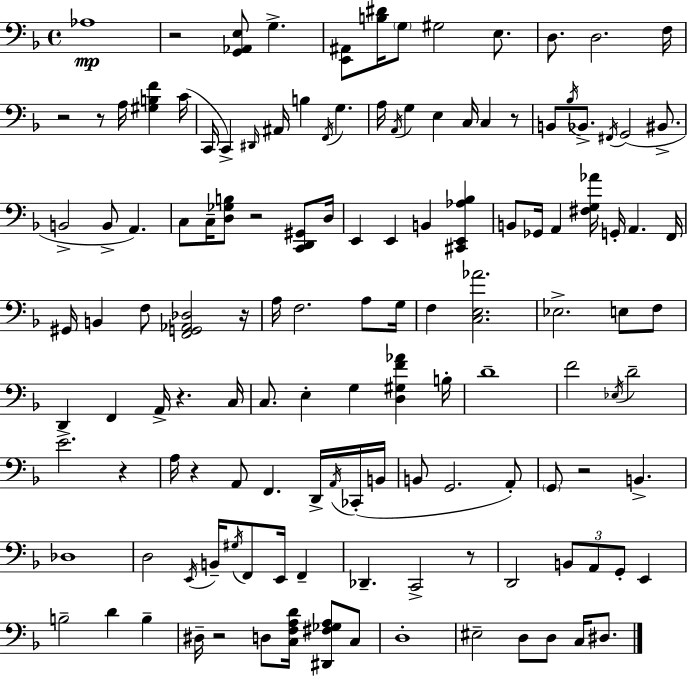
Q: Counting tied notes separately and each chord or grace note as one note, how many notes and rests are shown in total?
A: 132